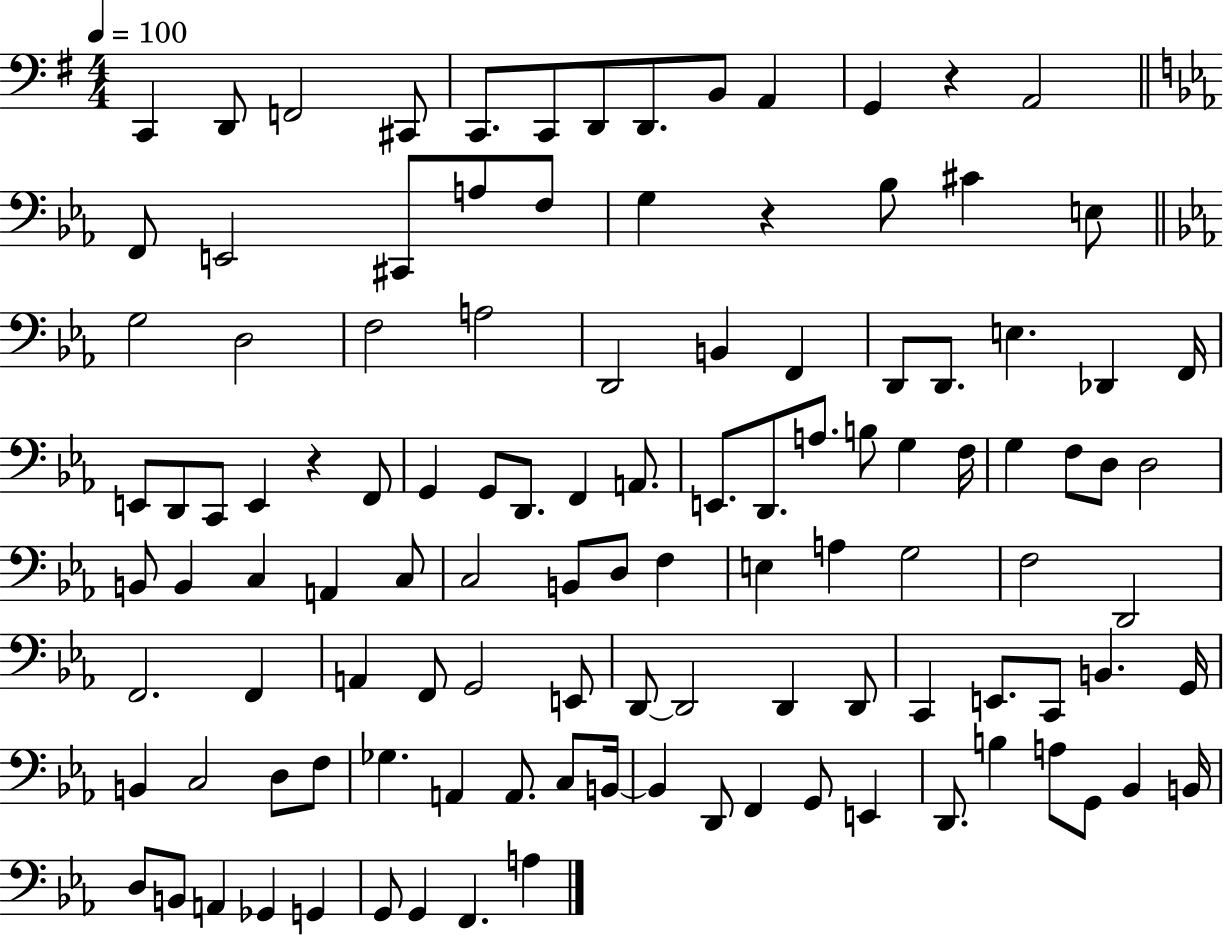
X:1
T:
M:4/4
L:1/8
Q:1/4=100
K:G clef=bass
C,,2 D,, =F,,4 ^C,, | C,,3/2 C,, D,, D,,3/2 B,, A,,2 | G,,2 z2 A,,4 ||
K:Eb clef=bass
F,, =E,,4 ^C,, =A, F, | G,2 z2 B, ^C2 =E, ||
K:Cm clef=bass
G,4 D,4 | F,4 =A,4 | D,,4 =B,,2 F,,2 | D,, D,,3/2 =E,3 _D,,2 F,,/2 |
=E,, D,, C,, =E,,2 z2 F,, | G,,2 G,, D,,3/2 F,,2 =A,,3/2 | =E,,3/2 D,,3/2 =A,3/2 =B, G,2 F,/2 | G,2 F, D, D,4 |
=B,, =B,,2 C,2 =A,,2 C, | C,4 =B,, D, F,2 | =E,2 =A,2 G,4 | F,4 D,,4 |
F,,6 F,,2 | =A,,2 F,, G,,4 =E,, | D,,- D,,4 D,,2 D,, | C,,2 =E,,3/2 C,, =B,,3 G,,/2 |
=B,,2 C,4 D, F, | _G,3 =A,,2 =A,,3/2 C, =B,,/2- | =B,,2 D,, F,,2 G,, =E,,2 | D,,3/2 =B,2 =A, G,, _B,,2 =B,,/2 |
D, =B,, =A,,2 _G,,2 =G,,2 | G,, G,,2 F,,3 =A,2 |]